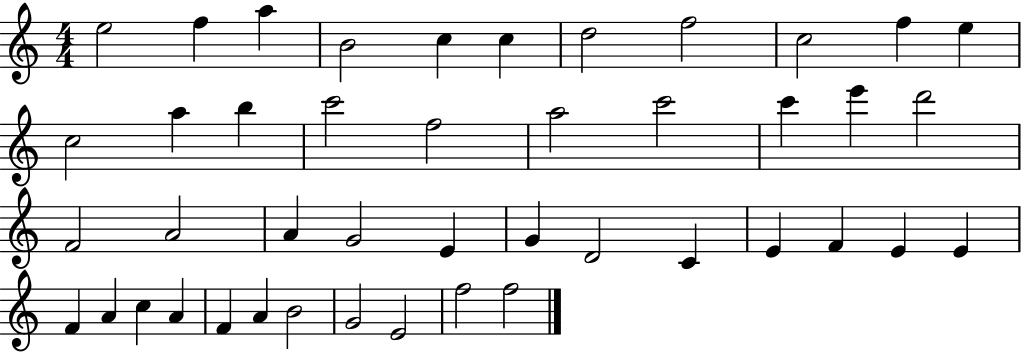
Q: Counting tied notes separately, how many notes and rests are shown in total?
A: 44